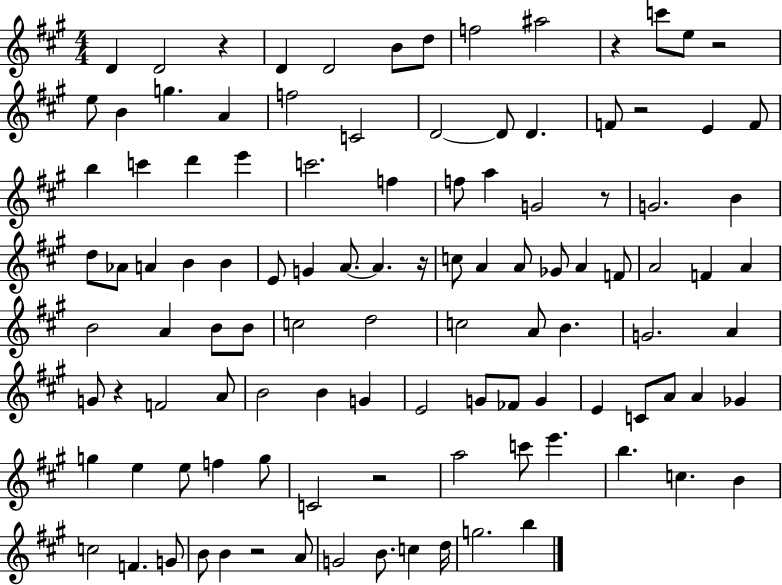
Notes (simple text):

D4/q D4/h R/q D4/q D4/h B4/e D5/e F5/h A#5/h R/q C6/e E5/e R/h E5/e B4/q G5/q. A4/q F5/h C4/h D4/h D4/e D4/q. F4/e R/h E4/q F4/e B5/q C6/q D6/q E6/q C6/h. F5/q F5/e A5/q G4/h R/e G4/h. B4/q D5/e Ab4/e A4/q B4/q B4/q E4/e G4/q A4/e. A4/q. R/s C5/e A4/q A4/e Gb4/e A4/q F4/e A4/h F4/q A4/q B4/h A4/q B4/e B4/e C5/h D5/h C5/h A4/e B4/q. G4/h. A4/q G4/e R/q F4/h A4/e B4/h B4/q G4/q E4/h G4/e Fb4/e G4/q E4/q C4/e A4/e A4/q Gb4/q G5/q E5/q E5/e F5/q G5/e C4/h R/h A5/h C6/e E6/q. B5/q. C5/q. B4/q C5/h F4/q. G4/e B4/e B4/q R/h A4/e G4/h B4/e. C5/q D5/s G5/h. B5/q